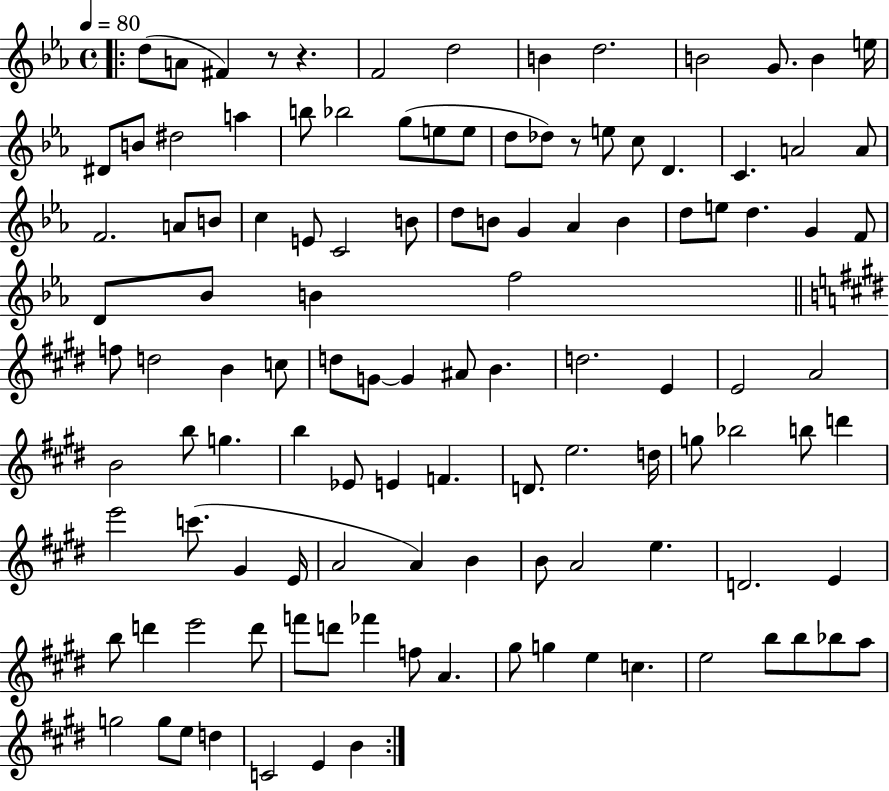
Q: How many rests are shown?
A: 3